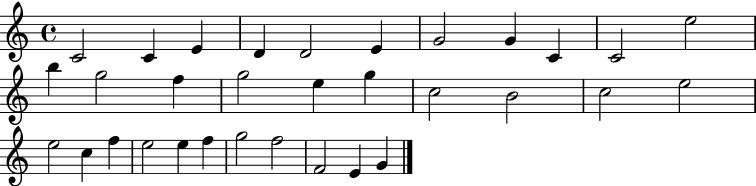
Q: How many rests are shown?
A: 0